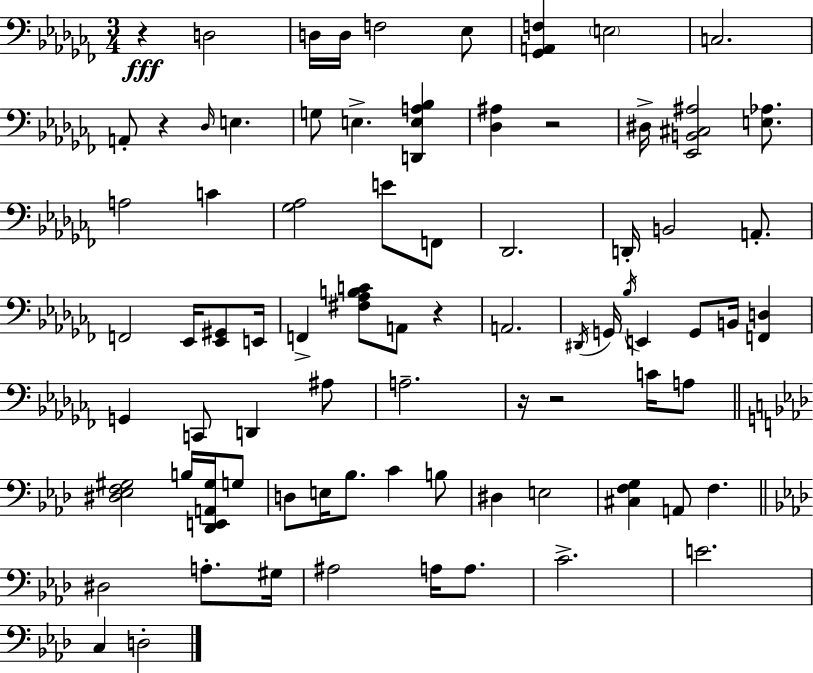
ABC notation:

X:1
T:
M:3/4
L:1/8
K:Abm clef=bass
!fff!z2 =D,4 | =D,/2 =D,/2 =F,4 E, | [G,,=A,,=F,]2 =E,4 | =C,6 |
.=A,, z2 {D,/2} =E,3 | =G, !accent!=E,3 [=D,,=E,=A,B,]2 | [D,^A,]2 z4 | !accent!^D,/2 [E,,=B,,^C,^A,]4 [=E,_A,]3/2 |
=A,4 =C2 | [G,A,]4 =E =F,, | D,,6 | .=D,,/2 =B,,4 .=A,,3/2 |
=F,,4 E,,/2 [E,,^G,,] =E,,/2 | !accent!=F,,2 [^F,A,=B,=C] =A,, z2 | =A,,6 | {/^D,,/2} =G,,/2 {/B,/2} =E,,2 =G,, =B,,/2 [=F,,=D,]2 |
=G,,2 =C,, =D,,2 ^A, | !tenuto!=A,6 | z/2 z4 =C/2 =A, ||
K:Ab clef=bass
[^D,E,F,^G,]4 =B,/2 [_D,,=E,,=A,,^G,]/2 =G, | =D, =E,/2 B,3/2 C2 =B, | ^D,2 =E,4 | [^C,F,G,]2 =A,, F,3 ||
K:Fm clef=bass
^D,4 .=A,3/2 ^G,/2 | ^A,4 =A,/2 =A,3/2 | !accent!C6 | =E6 |
C,2 .=D,4 |]